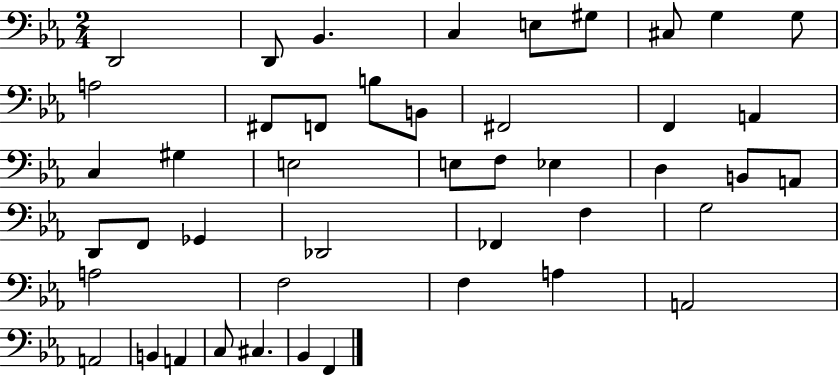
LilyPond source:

{
  \clef bass
  \numericTimeSignature
  \time 2/4
  \key ees \major
  d,2 | d,8 bes,4. | c4 e8 gis8 | cis8 g4 g8 | \break a2 | fis,8 f,8 b8 b,8 | fis,2 | f,4 a,4 | \break c4 gis4 | e2 | e8 f8 ees4 | d4 b,8 a,8 | \break d,8 f,8 ges,4 | des,2 | fes,4 f4 | g2 | \break a2 | f2 | f4 a4 | a,2 | \break a,2 | b,4 a,4 | c8 cis4. | bes,4 f,4 | \break \bar "|."
}